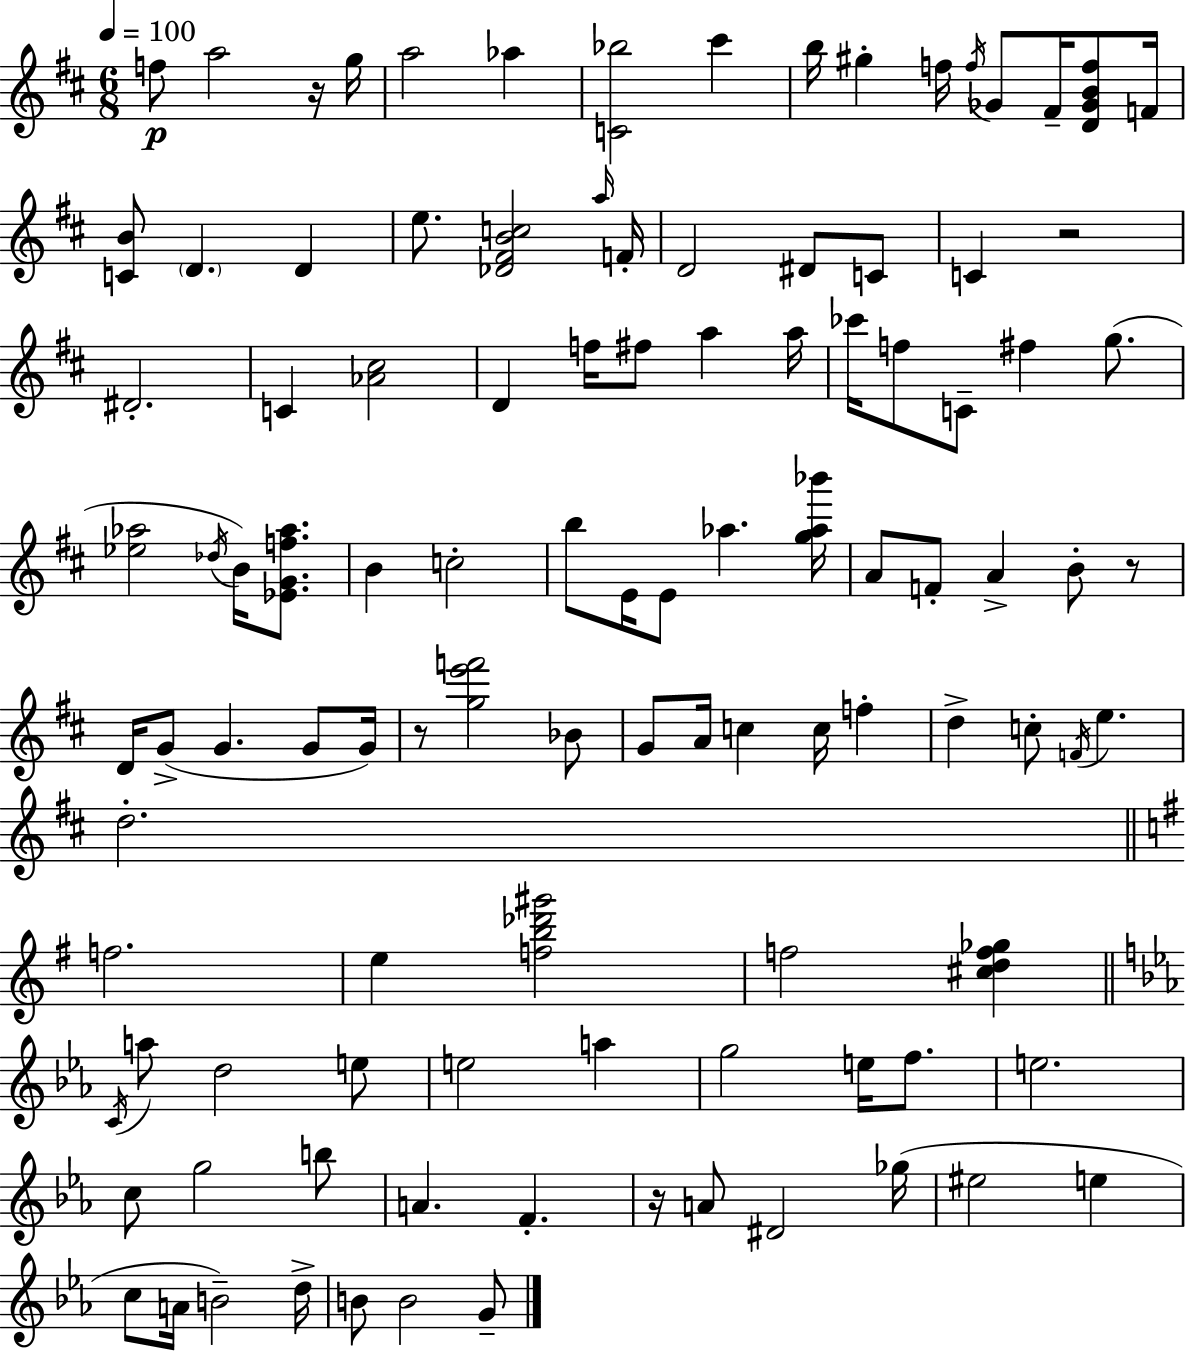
{
  \clef treble
  \numericTimeSignature
  \time 6/8
  \key d \major
  \tempo 4 = 100
  f''8\p a''2 r16 g''16 | a''2 aes''4 | <c' bes''>2 cis'''4 | b''16 gis''4-. f''16 \acciaccatura { f''16 } ges'8 fis'16-- <d' ges' b' f''>8 f'16 | \break <c' b'>8 \parenthesize d'4. d'4 | e''8. <des' fis' b' c''>2 \grace { a''16 } f'16-. | d'2 dis'8 c'8 | c'4 r2 | \break dis'2.-. | c'4 <aes' cis''>2 | d'4 f''16 fis''8 a''4 a''16 | ces'''16 f''8 c'8-- fis''4 g''8.( | \break <ees'' aes''>2 \acciaccatura { des''16 }) b'16 <ees' g' f'' aes''>8. | b'4 c''2-. | b''8 e'16 e'8 aes''4. <g'' aes'' bes'''>16 | a'8 f'8-. a'4-> b'8-. r8 | \break d'16 g'8->( g'4. g'8 g'16) | r8 <g'' e''' f'''>2 bes'8 | g'8 a'16 c''4 c''16 f''4-. | d''4-> c''8-. \acciaccatura { f'16 } e''4. | \break d''2.-. | \bar "||" \break \key g \major f''2. | e''4 <f'' b'' des''' gis'''>2 | f''2 <cis'' d'' f'' ges''>4 | \bar "||" \break \key c \minor \acciaccatura { c'16 } a''8 d''2 e''8 | e''2 a''4 | g''2 e''16 f''8. | e''2. | \break c''8 g''2 b''8 | a'4. f'4.-. | r16 a'8 dis'2 ges''16( | eis''2 e''4 | \break c''8 a'16 b'2--) d''16-> | b'8 b'2 g'8-- | \bar "|."
}